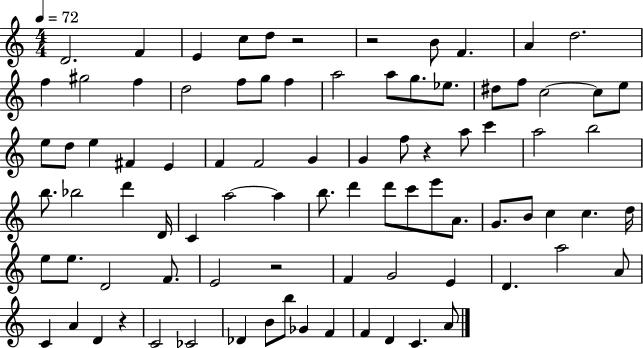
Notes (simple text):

D4/h. F4/q E4/q C5/e D5/e R/h R/h B4/e F4/q. A4/q D5/h. F5/q G#5/h F5/q D5/h F5/e G5/e F5/q A5/h A5/e G5/e. Eb5/e. D#5/e F5/e C5/h C5/e E5/e E5/e D5/e E5/q F#4/q E4/q F4/q F4/h G4/q G4/q F5/e R/q A5/e C6/q A5/h B5/h B5/e. Bb5/h D6/q D4/s C4/q A5/h A5/q B5/e. D6/q D6/e C6/e E6/e A4/e. G4/e. B4/e C5/q C5/q. D5/s E5/e E5/e. D4/h F4/e. E4/h R/h F4/q G4/h E4/q D4/q. A5/h A4/e C4/q A4/q D4/q R/q C4/h Cb4/h Db4/q B4/e B5/e Gb4/q F4/q F4/q D4/q C4/q. A4/e